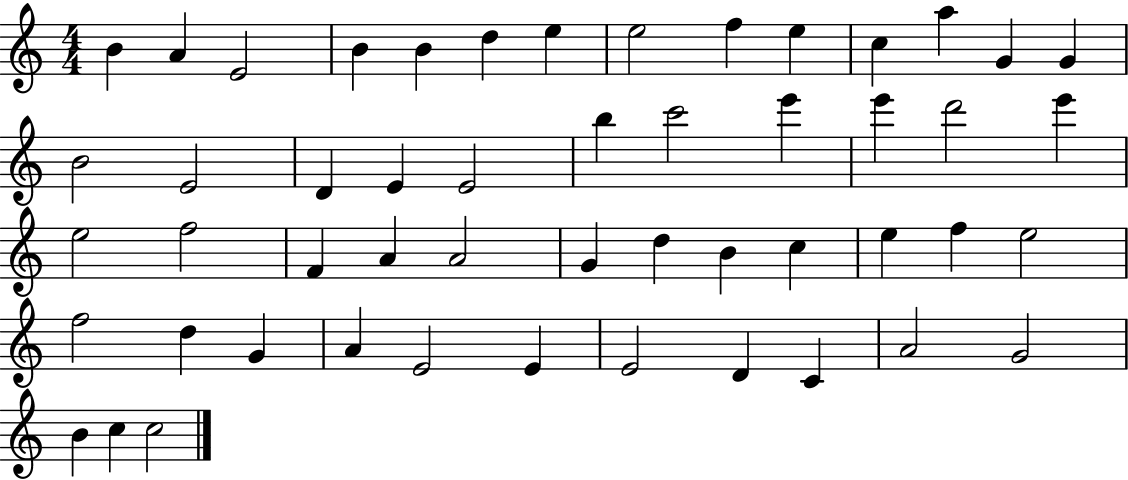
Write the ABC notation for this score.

X:1
T:
M:4/4
L:1/8
K:C
B2 A2 E4 | B2 B2 d2 e2 | e4 f2 e2 | c2 a2 G2 G2 |
B4 E4 | D2 E2 E4 | b2 c'4 e'2 | e'2 d'4 e'2 |
e4 f4 | F2 A2 A4 | G2 d2 B2 c2 | e2 f2 e4 |
f4 d2 G2 | A2 E4 E2 | E4 D2 C2 | A4 G4 |
B2 c2 c4 |]